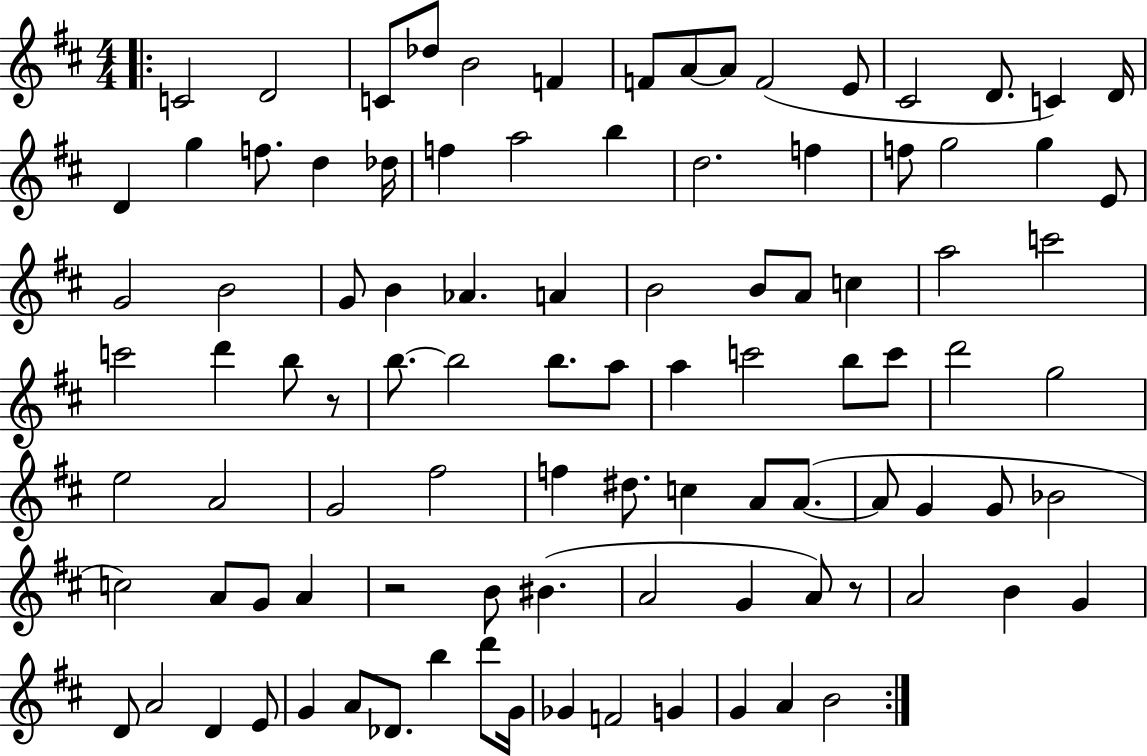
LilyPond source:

{
  \clef treble
  \numericTimeSignature
  \time 4/4
  \key d \major
  \repeat volta 2 { \bar ".|:" c'2 d'2 | c'8 des''8 b'2 f'4 | f'8 a'8~ a'8 f'2( e'8 | cis'2 d'8. c'4) d'16 | \break d'4 g''4 f''8. d''4 des''16 | f''4 a''2 b''4 | d''2. f''4 | f''8 g''2 g''4 e'8 | \break g'2 b'2 | g'8 b'4 aes'4. a'4 | b'2 b'8 a'8 c''4 | a''2 c'''2 | \break c'''2 d'''4 b''8 r8 | b''8.~ b''2 b''8. a''8 | a''4 c'''2 b''8 c'''8 | d'''2 g''2 | \break e''2 a'2 | g'2 fis''2 | f''4 dis''8. c''4 a'8 a'8.~( | a'8 g'4 g'8 bes'2 | \break c''2) a'8 g'8 a'4 | r2 b'8 bis'4.( | a'2 g'4 a'8) r8 | a'2 b'4 g'4 | \break d'8 a'2 d'4 e'8 | g'4 a'8 des'8. b''4 d'''8 g'16 | ges'4 f'2 g'4 | g'4 a'4 b'2 | \break }
}